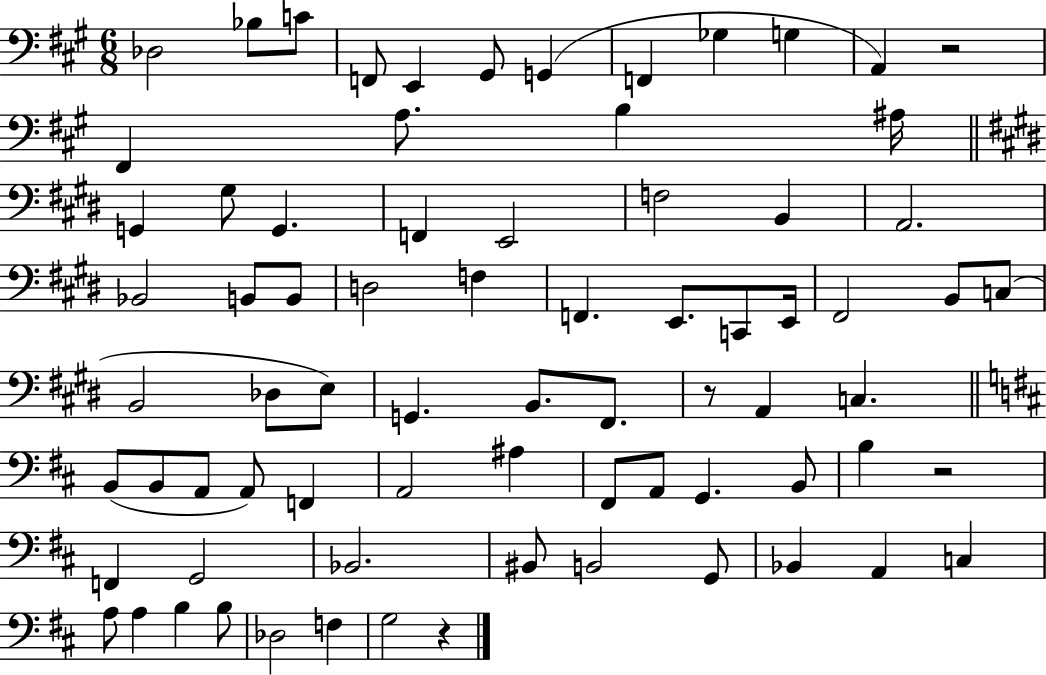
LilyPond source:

{
  \clef bass
  \numericTimeSignature
  \time 6/8
  \key a \major
  des2 bes8 c'8 | f,8 e,4 gis,8 g,4( | f,4 ges4 g4 | a,4) r2 | \break fis,4 a8. b4 ais16 | \bar "||" \break \key e \major g,4 gis8 g,4. | f,4 e,2 | f2 b,4 | a,2. | \break bes,2 b,8 b,8 | d2 f4 | f,4. e,8. c,8 e,16 | fis,2 b,8 c8( | \break b,2 des8 e8) | g,4. b,8. fis,8. | r8 a,4 c4. | \bar "||" \break \key d \major b,8( b,8 a,8 a,8) f,4 | a,2 ais4 | fis,8 a,8 g,4. b,8 | b4 r2 | \break f,4 g,2 | bes,2. | bis,8 b,2 g,8 | bes,4 a,4 c4 | \break a8 a4 b4 b8 | des2 f4 | g2 r4 | \bar "|."
}